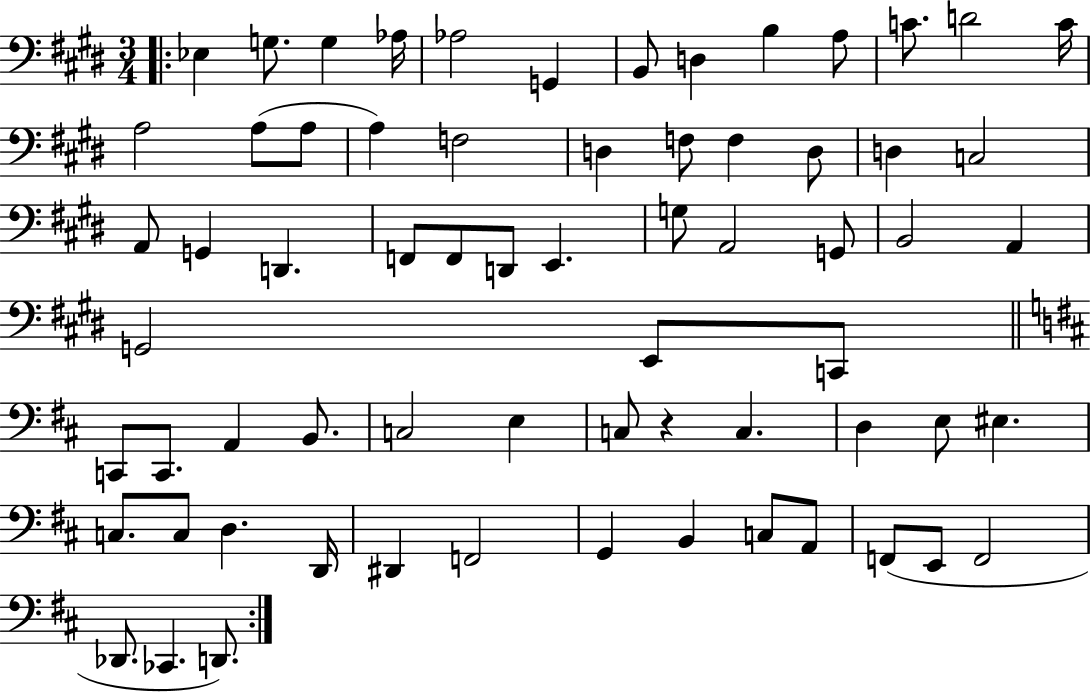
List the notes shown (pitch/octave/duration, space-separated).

Eb3/q G3/e. G3/q Ab3/s Ab3/h G2/q B2/e D3/q B3/q A3/e C4/e. D4/h C4/s A3/h A3/e A3/e A3/q F3/h D3/q F3/e F3/q D3/e D3/q C3/h A2/e G2/q D2/q. F2/e F2/e D2/e E2/q. G3/e A2/h G2/e B2/h A2/q G2/h E2/e C2/e C2/e C2/e. A2/q B2/e. C3/h E3/q C3/e R/q C3/q. D3/q E3/e E#3/q. C3/e. C3/e D3/q. D2/s D#2/q F2/h G2/q B2/q C3/e A2/e F2/e E2/e F2/h Db2/e. Cb2/q. D2/e.